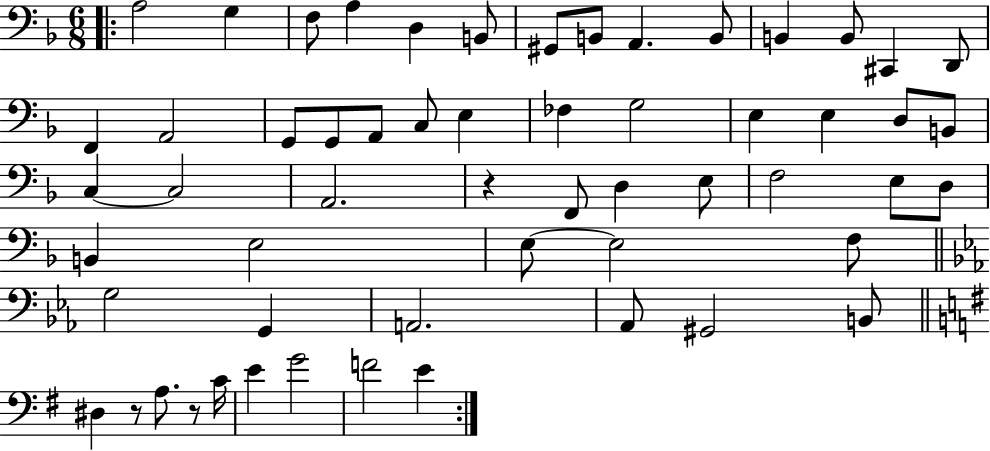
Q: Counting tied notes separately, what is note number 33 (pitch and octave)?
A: E3